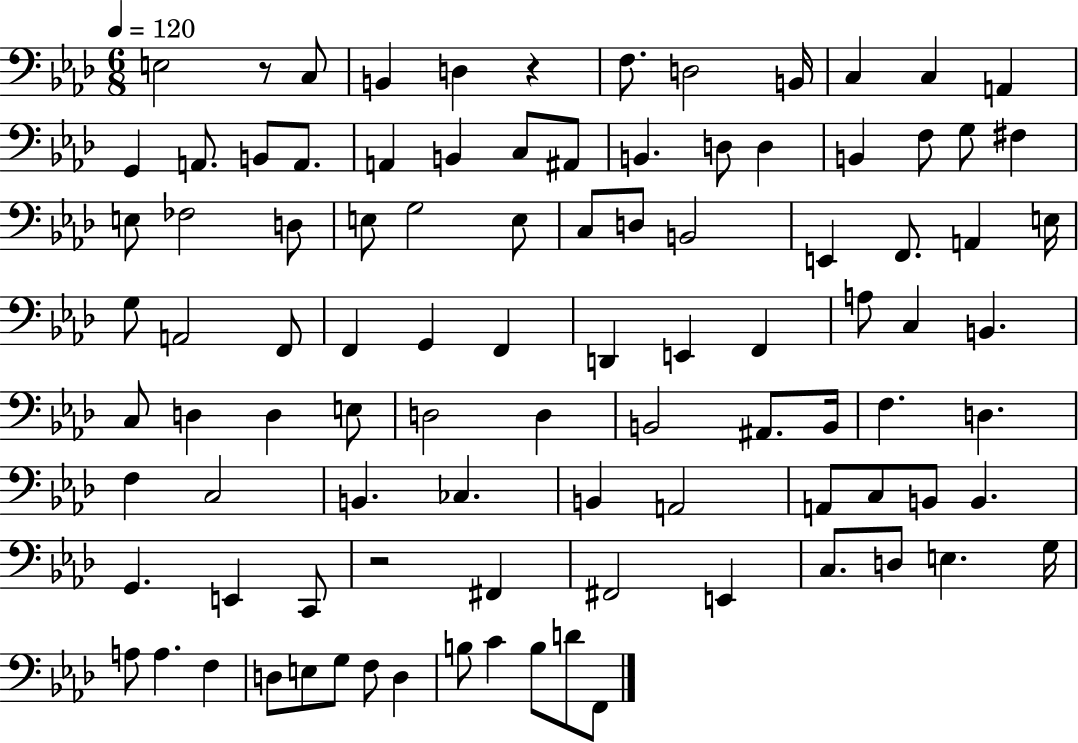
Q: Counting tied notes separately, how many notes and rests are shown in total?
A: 97